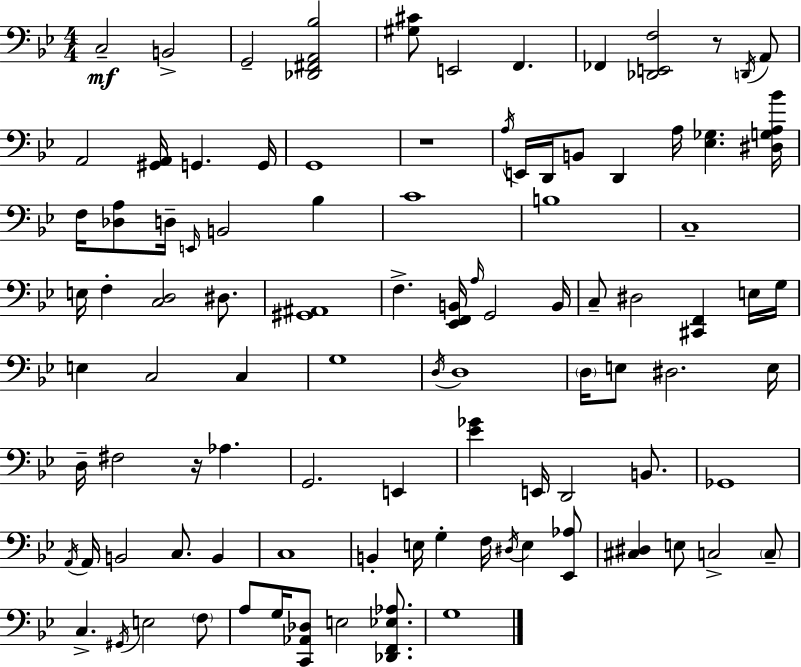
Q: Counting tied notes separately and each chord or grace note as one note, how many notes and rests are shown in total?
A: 98